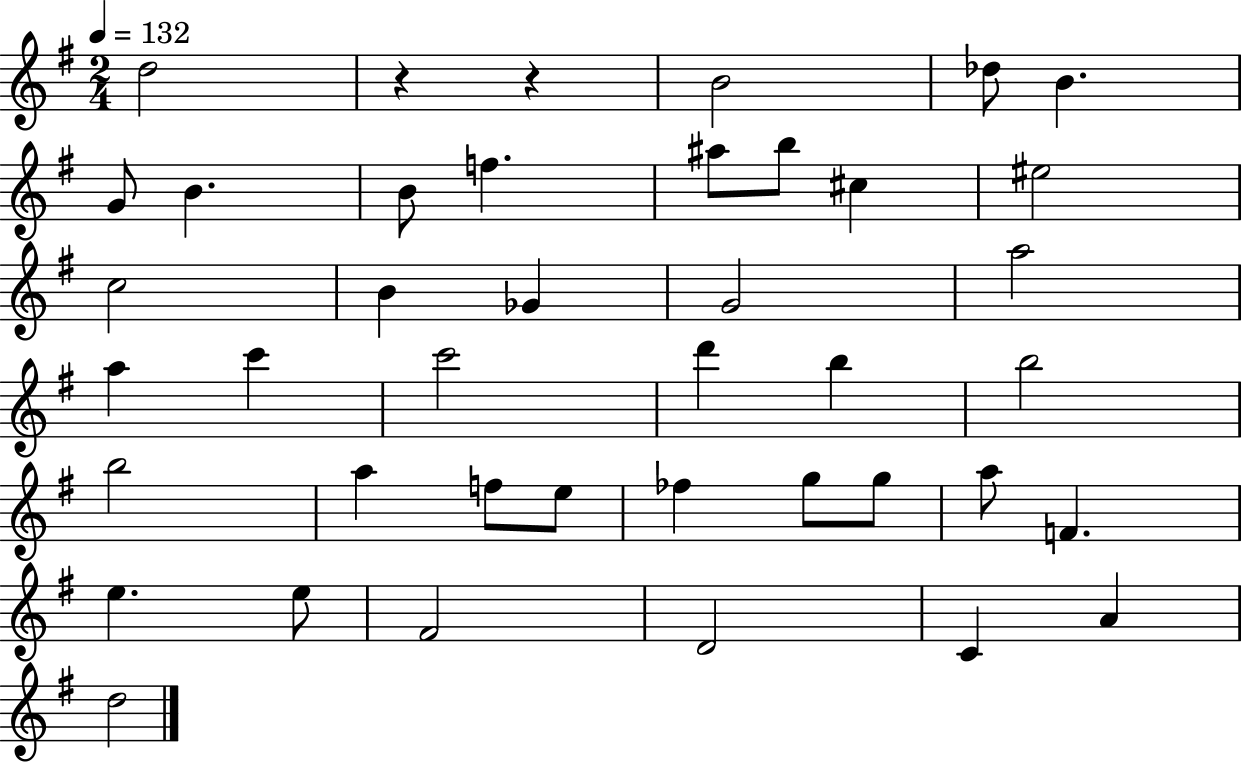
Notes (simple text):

D5/h R/q R/q B4/h Db5/e B4/q. G4/e B4/q. B4/e F5/q. A#5/e B5/e C#5/q E#5/h C5/h B4/q Gb4/q G4/h A5/h A5/q C6/q C6/h D6/q B5/q B5/h B5/h A5/q F5/e E5/e Fb5/q G5/e G5/e A5/e F4/q. E5/q. E5/e F#4/h D4/h C4/q A4/q D5/h